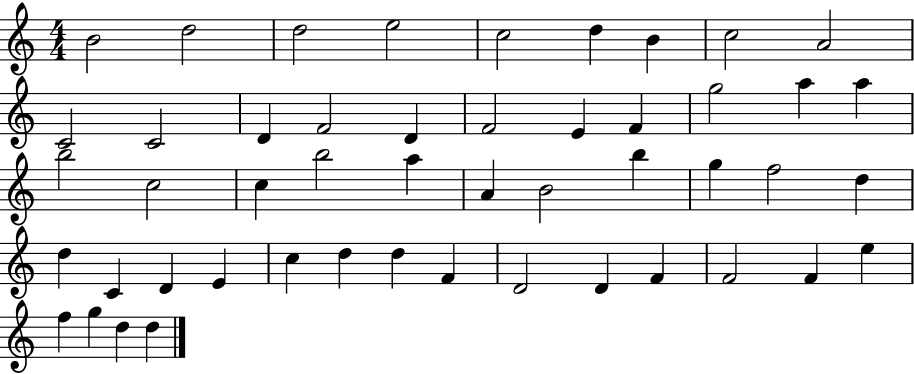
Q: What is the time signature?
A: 4/4